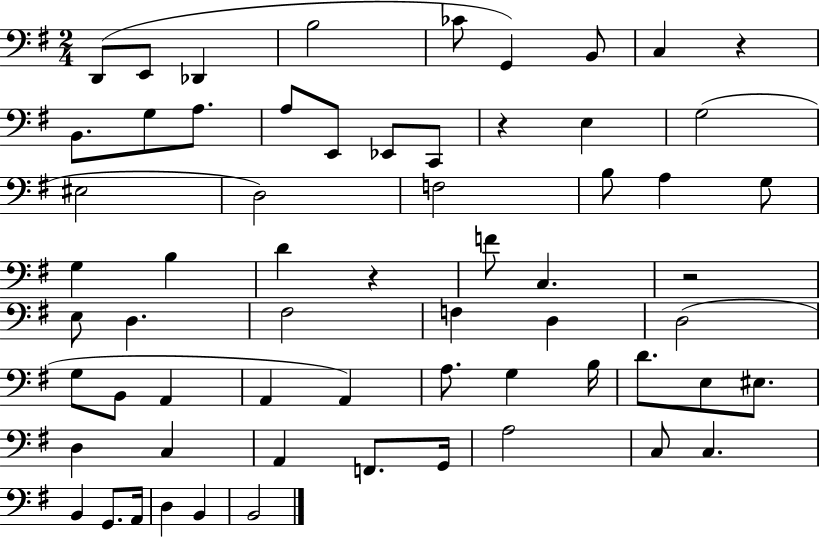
D2/e E2/e Db2/q B3/h Cb4/e G2/q B2/e C3/q R/q B2/e. G3/e A3/e. A3/e E2/e Eb2/e C2/e R/q E3/q G3/h E#3/h D3/h F3/h B3/e A3/q G3/e G3/q B3/q D4/q R/q F4/e C3/q. R/h E3/e D3/q. F#3/h F3/q D3/q D3/h G3/e B2/e A2/q A2/q A2/q A3/e. G3/q B3/s D4/e. E3/e E#3/e. D3/q C3/q A2/q F2/e. G2/s A3/h C3/e C3/q. B2/q G2/e. A2/s D3/q B2/q B2/h